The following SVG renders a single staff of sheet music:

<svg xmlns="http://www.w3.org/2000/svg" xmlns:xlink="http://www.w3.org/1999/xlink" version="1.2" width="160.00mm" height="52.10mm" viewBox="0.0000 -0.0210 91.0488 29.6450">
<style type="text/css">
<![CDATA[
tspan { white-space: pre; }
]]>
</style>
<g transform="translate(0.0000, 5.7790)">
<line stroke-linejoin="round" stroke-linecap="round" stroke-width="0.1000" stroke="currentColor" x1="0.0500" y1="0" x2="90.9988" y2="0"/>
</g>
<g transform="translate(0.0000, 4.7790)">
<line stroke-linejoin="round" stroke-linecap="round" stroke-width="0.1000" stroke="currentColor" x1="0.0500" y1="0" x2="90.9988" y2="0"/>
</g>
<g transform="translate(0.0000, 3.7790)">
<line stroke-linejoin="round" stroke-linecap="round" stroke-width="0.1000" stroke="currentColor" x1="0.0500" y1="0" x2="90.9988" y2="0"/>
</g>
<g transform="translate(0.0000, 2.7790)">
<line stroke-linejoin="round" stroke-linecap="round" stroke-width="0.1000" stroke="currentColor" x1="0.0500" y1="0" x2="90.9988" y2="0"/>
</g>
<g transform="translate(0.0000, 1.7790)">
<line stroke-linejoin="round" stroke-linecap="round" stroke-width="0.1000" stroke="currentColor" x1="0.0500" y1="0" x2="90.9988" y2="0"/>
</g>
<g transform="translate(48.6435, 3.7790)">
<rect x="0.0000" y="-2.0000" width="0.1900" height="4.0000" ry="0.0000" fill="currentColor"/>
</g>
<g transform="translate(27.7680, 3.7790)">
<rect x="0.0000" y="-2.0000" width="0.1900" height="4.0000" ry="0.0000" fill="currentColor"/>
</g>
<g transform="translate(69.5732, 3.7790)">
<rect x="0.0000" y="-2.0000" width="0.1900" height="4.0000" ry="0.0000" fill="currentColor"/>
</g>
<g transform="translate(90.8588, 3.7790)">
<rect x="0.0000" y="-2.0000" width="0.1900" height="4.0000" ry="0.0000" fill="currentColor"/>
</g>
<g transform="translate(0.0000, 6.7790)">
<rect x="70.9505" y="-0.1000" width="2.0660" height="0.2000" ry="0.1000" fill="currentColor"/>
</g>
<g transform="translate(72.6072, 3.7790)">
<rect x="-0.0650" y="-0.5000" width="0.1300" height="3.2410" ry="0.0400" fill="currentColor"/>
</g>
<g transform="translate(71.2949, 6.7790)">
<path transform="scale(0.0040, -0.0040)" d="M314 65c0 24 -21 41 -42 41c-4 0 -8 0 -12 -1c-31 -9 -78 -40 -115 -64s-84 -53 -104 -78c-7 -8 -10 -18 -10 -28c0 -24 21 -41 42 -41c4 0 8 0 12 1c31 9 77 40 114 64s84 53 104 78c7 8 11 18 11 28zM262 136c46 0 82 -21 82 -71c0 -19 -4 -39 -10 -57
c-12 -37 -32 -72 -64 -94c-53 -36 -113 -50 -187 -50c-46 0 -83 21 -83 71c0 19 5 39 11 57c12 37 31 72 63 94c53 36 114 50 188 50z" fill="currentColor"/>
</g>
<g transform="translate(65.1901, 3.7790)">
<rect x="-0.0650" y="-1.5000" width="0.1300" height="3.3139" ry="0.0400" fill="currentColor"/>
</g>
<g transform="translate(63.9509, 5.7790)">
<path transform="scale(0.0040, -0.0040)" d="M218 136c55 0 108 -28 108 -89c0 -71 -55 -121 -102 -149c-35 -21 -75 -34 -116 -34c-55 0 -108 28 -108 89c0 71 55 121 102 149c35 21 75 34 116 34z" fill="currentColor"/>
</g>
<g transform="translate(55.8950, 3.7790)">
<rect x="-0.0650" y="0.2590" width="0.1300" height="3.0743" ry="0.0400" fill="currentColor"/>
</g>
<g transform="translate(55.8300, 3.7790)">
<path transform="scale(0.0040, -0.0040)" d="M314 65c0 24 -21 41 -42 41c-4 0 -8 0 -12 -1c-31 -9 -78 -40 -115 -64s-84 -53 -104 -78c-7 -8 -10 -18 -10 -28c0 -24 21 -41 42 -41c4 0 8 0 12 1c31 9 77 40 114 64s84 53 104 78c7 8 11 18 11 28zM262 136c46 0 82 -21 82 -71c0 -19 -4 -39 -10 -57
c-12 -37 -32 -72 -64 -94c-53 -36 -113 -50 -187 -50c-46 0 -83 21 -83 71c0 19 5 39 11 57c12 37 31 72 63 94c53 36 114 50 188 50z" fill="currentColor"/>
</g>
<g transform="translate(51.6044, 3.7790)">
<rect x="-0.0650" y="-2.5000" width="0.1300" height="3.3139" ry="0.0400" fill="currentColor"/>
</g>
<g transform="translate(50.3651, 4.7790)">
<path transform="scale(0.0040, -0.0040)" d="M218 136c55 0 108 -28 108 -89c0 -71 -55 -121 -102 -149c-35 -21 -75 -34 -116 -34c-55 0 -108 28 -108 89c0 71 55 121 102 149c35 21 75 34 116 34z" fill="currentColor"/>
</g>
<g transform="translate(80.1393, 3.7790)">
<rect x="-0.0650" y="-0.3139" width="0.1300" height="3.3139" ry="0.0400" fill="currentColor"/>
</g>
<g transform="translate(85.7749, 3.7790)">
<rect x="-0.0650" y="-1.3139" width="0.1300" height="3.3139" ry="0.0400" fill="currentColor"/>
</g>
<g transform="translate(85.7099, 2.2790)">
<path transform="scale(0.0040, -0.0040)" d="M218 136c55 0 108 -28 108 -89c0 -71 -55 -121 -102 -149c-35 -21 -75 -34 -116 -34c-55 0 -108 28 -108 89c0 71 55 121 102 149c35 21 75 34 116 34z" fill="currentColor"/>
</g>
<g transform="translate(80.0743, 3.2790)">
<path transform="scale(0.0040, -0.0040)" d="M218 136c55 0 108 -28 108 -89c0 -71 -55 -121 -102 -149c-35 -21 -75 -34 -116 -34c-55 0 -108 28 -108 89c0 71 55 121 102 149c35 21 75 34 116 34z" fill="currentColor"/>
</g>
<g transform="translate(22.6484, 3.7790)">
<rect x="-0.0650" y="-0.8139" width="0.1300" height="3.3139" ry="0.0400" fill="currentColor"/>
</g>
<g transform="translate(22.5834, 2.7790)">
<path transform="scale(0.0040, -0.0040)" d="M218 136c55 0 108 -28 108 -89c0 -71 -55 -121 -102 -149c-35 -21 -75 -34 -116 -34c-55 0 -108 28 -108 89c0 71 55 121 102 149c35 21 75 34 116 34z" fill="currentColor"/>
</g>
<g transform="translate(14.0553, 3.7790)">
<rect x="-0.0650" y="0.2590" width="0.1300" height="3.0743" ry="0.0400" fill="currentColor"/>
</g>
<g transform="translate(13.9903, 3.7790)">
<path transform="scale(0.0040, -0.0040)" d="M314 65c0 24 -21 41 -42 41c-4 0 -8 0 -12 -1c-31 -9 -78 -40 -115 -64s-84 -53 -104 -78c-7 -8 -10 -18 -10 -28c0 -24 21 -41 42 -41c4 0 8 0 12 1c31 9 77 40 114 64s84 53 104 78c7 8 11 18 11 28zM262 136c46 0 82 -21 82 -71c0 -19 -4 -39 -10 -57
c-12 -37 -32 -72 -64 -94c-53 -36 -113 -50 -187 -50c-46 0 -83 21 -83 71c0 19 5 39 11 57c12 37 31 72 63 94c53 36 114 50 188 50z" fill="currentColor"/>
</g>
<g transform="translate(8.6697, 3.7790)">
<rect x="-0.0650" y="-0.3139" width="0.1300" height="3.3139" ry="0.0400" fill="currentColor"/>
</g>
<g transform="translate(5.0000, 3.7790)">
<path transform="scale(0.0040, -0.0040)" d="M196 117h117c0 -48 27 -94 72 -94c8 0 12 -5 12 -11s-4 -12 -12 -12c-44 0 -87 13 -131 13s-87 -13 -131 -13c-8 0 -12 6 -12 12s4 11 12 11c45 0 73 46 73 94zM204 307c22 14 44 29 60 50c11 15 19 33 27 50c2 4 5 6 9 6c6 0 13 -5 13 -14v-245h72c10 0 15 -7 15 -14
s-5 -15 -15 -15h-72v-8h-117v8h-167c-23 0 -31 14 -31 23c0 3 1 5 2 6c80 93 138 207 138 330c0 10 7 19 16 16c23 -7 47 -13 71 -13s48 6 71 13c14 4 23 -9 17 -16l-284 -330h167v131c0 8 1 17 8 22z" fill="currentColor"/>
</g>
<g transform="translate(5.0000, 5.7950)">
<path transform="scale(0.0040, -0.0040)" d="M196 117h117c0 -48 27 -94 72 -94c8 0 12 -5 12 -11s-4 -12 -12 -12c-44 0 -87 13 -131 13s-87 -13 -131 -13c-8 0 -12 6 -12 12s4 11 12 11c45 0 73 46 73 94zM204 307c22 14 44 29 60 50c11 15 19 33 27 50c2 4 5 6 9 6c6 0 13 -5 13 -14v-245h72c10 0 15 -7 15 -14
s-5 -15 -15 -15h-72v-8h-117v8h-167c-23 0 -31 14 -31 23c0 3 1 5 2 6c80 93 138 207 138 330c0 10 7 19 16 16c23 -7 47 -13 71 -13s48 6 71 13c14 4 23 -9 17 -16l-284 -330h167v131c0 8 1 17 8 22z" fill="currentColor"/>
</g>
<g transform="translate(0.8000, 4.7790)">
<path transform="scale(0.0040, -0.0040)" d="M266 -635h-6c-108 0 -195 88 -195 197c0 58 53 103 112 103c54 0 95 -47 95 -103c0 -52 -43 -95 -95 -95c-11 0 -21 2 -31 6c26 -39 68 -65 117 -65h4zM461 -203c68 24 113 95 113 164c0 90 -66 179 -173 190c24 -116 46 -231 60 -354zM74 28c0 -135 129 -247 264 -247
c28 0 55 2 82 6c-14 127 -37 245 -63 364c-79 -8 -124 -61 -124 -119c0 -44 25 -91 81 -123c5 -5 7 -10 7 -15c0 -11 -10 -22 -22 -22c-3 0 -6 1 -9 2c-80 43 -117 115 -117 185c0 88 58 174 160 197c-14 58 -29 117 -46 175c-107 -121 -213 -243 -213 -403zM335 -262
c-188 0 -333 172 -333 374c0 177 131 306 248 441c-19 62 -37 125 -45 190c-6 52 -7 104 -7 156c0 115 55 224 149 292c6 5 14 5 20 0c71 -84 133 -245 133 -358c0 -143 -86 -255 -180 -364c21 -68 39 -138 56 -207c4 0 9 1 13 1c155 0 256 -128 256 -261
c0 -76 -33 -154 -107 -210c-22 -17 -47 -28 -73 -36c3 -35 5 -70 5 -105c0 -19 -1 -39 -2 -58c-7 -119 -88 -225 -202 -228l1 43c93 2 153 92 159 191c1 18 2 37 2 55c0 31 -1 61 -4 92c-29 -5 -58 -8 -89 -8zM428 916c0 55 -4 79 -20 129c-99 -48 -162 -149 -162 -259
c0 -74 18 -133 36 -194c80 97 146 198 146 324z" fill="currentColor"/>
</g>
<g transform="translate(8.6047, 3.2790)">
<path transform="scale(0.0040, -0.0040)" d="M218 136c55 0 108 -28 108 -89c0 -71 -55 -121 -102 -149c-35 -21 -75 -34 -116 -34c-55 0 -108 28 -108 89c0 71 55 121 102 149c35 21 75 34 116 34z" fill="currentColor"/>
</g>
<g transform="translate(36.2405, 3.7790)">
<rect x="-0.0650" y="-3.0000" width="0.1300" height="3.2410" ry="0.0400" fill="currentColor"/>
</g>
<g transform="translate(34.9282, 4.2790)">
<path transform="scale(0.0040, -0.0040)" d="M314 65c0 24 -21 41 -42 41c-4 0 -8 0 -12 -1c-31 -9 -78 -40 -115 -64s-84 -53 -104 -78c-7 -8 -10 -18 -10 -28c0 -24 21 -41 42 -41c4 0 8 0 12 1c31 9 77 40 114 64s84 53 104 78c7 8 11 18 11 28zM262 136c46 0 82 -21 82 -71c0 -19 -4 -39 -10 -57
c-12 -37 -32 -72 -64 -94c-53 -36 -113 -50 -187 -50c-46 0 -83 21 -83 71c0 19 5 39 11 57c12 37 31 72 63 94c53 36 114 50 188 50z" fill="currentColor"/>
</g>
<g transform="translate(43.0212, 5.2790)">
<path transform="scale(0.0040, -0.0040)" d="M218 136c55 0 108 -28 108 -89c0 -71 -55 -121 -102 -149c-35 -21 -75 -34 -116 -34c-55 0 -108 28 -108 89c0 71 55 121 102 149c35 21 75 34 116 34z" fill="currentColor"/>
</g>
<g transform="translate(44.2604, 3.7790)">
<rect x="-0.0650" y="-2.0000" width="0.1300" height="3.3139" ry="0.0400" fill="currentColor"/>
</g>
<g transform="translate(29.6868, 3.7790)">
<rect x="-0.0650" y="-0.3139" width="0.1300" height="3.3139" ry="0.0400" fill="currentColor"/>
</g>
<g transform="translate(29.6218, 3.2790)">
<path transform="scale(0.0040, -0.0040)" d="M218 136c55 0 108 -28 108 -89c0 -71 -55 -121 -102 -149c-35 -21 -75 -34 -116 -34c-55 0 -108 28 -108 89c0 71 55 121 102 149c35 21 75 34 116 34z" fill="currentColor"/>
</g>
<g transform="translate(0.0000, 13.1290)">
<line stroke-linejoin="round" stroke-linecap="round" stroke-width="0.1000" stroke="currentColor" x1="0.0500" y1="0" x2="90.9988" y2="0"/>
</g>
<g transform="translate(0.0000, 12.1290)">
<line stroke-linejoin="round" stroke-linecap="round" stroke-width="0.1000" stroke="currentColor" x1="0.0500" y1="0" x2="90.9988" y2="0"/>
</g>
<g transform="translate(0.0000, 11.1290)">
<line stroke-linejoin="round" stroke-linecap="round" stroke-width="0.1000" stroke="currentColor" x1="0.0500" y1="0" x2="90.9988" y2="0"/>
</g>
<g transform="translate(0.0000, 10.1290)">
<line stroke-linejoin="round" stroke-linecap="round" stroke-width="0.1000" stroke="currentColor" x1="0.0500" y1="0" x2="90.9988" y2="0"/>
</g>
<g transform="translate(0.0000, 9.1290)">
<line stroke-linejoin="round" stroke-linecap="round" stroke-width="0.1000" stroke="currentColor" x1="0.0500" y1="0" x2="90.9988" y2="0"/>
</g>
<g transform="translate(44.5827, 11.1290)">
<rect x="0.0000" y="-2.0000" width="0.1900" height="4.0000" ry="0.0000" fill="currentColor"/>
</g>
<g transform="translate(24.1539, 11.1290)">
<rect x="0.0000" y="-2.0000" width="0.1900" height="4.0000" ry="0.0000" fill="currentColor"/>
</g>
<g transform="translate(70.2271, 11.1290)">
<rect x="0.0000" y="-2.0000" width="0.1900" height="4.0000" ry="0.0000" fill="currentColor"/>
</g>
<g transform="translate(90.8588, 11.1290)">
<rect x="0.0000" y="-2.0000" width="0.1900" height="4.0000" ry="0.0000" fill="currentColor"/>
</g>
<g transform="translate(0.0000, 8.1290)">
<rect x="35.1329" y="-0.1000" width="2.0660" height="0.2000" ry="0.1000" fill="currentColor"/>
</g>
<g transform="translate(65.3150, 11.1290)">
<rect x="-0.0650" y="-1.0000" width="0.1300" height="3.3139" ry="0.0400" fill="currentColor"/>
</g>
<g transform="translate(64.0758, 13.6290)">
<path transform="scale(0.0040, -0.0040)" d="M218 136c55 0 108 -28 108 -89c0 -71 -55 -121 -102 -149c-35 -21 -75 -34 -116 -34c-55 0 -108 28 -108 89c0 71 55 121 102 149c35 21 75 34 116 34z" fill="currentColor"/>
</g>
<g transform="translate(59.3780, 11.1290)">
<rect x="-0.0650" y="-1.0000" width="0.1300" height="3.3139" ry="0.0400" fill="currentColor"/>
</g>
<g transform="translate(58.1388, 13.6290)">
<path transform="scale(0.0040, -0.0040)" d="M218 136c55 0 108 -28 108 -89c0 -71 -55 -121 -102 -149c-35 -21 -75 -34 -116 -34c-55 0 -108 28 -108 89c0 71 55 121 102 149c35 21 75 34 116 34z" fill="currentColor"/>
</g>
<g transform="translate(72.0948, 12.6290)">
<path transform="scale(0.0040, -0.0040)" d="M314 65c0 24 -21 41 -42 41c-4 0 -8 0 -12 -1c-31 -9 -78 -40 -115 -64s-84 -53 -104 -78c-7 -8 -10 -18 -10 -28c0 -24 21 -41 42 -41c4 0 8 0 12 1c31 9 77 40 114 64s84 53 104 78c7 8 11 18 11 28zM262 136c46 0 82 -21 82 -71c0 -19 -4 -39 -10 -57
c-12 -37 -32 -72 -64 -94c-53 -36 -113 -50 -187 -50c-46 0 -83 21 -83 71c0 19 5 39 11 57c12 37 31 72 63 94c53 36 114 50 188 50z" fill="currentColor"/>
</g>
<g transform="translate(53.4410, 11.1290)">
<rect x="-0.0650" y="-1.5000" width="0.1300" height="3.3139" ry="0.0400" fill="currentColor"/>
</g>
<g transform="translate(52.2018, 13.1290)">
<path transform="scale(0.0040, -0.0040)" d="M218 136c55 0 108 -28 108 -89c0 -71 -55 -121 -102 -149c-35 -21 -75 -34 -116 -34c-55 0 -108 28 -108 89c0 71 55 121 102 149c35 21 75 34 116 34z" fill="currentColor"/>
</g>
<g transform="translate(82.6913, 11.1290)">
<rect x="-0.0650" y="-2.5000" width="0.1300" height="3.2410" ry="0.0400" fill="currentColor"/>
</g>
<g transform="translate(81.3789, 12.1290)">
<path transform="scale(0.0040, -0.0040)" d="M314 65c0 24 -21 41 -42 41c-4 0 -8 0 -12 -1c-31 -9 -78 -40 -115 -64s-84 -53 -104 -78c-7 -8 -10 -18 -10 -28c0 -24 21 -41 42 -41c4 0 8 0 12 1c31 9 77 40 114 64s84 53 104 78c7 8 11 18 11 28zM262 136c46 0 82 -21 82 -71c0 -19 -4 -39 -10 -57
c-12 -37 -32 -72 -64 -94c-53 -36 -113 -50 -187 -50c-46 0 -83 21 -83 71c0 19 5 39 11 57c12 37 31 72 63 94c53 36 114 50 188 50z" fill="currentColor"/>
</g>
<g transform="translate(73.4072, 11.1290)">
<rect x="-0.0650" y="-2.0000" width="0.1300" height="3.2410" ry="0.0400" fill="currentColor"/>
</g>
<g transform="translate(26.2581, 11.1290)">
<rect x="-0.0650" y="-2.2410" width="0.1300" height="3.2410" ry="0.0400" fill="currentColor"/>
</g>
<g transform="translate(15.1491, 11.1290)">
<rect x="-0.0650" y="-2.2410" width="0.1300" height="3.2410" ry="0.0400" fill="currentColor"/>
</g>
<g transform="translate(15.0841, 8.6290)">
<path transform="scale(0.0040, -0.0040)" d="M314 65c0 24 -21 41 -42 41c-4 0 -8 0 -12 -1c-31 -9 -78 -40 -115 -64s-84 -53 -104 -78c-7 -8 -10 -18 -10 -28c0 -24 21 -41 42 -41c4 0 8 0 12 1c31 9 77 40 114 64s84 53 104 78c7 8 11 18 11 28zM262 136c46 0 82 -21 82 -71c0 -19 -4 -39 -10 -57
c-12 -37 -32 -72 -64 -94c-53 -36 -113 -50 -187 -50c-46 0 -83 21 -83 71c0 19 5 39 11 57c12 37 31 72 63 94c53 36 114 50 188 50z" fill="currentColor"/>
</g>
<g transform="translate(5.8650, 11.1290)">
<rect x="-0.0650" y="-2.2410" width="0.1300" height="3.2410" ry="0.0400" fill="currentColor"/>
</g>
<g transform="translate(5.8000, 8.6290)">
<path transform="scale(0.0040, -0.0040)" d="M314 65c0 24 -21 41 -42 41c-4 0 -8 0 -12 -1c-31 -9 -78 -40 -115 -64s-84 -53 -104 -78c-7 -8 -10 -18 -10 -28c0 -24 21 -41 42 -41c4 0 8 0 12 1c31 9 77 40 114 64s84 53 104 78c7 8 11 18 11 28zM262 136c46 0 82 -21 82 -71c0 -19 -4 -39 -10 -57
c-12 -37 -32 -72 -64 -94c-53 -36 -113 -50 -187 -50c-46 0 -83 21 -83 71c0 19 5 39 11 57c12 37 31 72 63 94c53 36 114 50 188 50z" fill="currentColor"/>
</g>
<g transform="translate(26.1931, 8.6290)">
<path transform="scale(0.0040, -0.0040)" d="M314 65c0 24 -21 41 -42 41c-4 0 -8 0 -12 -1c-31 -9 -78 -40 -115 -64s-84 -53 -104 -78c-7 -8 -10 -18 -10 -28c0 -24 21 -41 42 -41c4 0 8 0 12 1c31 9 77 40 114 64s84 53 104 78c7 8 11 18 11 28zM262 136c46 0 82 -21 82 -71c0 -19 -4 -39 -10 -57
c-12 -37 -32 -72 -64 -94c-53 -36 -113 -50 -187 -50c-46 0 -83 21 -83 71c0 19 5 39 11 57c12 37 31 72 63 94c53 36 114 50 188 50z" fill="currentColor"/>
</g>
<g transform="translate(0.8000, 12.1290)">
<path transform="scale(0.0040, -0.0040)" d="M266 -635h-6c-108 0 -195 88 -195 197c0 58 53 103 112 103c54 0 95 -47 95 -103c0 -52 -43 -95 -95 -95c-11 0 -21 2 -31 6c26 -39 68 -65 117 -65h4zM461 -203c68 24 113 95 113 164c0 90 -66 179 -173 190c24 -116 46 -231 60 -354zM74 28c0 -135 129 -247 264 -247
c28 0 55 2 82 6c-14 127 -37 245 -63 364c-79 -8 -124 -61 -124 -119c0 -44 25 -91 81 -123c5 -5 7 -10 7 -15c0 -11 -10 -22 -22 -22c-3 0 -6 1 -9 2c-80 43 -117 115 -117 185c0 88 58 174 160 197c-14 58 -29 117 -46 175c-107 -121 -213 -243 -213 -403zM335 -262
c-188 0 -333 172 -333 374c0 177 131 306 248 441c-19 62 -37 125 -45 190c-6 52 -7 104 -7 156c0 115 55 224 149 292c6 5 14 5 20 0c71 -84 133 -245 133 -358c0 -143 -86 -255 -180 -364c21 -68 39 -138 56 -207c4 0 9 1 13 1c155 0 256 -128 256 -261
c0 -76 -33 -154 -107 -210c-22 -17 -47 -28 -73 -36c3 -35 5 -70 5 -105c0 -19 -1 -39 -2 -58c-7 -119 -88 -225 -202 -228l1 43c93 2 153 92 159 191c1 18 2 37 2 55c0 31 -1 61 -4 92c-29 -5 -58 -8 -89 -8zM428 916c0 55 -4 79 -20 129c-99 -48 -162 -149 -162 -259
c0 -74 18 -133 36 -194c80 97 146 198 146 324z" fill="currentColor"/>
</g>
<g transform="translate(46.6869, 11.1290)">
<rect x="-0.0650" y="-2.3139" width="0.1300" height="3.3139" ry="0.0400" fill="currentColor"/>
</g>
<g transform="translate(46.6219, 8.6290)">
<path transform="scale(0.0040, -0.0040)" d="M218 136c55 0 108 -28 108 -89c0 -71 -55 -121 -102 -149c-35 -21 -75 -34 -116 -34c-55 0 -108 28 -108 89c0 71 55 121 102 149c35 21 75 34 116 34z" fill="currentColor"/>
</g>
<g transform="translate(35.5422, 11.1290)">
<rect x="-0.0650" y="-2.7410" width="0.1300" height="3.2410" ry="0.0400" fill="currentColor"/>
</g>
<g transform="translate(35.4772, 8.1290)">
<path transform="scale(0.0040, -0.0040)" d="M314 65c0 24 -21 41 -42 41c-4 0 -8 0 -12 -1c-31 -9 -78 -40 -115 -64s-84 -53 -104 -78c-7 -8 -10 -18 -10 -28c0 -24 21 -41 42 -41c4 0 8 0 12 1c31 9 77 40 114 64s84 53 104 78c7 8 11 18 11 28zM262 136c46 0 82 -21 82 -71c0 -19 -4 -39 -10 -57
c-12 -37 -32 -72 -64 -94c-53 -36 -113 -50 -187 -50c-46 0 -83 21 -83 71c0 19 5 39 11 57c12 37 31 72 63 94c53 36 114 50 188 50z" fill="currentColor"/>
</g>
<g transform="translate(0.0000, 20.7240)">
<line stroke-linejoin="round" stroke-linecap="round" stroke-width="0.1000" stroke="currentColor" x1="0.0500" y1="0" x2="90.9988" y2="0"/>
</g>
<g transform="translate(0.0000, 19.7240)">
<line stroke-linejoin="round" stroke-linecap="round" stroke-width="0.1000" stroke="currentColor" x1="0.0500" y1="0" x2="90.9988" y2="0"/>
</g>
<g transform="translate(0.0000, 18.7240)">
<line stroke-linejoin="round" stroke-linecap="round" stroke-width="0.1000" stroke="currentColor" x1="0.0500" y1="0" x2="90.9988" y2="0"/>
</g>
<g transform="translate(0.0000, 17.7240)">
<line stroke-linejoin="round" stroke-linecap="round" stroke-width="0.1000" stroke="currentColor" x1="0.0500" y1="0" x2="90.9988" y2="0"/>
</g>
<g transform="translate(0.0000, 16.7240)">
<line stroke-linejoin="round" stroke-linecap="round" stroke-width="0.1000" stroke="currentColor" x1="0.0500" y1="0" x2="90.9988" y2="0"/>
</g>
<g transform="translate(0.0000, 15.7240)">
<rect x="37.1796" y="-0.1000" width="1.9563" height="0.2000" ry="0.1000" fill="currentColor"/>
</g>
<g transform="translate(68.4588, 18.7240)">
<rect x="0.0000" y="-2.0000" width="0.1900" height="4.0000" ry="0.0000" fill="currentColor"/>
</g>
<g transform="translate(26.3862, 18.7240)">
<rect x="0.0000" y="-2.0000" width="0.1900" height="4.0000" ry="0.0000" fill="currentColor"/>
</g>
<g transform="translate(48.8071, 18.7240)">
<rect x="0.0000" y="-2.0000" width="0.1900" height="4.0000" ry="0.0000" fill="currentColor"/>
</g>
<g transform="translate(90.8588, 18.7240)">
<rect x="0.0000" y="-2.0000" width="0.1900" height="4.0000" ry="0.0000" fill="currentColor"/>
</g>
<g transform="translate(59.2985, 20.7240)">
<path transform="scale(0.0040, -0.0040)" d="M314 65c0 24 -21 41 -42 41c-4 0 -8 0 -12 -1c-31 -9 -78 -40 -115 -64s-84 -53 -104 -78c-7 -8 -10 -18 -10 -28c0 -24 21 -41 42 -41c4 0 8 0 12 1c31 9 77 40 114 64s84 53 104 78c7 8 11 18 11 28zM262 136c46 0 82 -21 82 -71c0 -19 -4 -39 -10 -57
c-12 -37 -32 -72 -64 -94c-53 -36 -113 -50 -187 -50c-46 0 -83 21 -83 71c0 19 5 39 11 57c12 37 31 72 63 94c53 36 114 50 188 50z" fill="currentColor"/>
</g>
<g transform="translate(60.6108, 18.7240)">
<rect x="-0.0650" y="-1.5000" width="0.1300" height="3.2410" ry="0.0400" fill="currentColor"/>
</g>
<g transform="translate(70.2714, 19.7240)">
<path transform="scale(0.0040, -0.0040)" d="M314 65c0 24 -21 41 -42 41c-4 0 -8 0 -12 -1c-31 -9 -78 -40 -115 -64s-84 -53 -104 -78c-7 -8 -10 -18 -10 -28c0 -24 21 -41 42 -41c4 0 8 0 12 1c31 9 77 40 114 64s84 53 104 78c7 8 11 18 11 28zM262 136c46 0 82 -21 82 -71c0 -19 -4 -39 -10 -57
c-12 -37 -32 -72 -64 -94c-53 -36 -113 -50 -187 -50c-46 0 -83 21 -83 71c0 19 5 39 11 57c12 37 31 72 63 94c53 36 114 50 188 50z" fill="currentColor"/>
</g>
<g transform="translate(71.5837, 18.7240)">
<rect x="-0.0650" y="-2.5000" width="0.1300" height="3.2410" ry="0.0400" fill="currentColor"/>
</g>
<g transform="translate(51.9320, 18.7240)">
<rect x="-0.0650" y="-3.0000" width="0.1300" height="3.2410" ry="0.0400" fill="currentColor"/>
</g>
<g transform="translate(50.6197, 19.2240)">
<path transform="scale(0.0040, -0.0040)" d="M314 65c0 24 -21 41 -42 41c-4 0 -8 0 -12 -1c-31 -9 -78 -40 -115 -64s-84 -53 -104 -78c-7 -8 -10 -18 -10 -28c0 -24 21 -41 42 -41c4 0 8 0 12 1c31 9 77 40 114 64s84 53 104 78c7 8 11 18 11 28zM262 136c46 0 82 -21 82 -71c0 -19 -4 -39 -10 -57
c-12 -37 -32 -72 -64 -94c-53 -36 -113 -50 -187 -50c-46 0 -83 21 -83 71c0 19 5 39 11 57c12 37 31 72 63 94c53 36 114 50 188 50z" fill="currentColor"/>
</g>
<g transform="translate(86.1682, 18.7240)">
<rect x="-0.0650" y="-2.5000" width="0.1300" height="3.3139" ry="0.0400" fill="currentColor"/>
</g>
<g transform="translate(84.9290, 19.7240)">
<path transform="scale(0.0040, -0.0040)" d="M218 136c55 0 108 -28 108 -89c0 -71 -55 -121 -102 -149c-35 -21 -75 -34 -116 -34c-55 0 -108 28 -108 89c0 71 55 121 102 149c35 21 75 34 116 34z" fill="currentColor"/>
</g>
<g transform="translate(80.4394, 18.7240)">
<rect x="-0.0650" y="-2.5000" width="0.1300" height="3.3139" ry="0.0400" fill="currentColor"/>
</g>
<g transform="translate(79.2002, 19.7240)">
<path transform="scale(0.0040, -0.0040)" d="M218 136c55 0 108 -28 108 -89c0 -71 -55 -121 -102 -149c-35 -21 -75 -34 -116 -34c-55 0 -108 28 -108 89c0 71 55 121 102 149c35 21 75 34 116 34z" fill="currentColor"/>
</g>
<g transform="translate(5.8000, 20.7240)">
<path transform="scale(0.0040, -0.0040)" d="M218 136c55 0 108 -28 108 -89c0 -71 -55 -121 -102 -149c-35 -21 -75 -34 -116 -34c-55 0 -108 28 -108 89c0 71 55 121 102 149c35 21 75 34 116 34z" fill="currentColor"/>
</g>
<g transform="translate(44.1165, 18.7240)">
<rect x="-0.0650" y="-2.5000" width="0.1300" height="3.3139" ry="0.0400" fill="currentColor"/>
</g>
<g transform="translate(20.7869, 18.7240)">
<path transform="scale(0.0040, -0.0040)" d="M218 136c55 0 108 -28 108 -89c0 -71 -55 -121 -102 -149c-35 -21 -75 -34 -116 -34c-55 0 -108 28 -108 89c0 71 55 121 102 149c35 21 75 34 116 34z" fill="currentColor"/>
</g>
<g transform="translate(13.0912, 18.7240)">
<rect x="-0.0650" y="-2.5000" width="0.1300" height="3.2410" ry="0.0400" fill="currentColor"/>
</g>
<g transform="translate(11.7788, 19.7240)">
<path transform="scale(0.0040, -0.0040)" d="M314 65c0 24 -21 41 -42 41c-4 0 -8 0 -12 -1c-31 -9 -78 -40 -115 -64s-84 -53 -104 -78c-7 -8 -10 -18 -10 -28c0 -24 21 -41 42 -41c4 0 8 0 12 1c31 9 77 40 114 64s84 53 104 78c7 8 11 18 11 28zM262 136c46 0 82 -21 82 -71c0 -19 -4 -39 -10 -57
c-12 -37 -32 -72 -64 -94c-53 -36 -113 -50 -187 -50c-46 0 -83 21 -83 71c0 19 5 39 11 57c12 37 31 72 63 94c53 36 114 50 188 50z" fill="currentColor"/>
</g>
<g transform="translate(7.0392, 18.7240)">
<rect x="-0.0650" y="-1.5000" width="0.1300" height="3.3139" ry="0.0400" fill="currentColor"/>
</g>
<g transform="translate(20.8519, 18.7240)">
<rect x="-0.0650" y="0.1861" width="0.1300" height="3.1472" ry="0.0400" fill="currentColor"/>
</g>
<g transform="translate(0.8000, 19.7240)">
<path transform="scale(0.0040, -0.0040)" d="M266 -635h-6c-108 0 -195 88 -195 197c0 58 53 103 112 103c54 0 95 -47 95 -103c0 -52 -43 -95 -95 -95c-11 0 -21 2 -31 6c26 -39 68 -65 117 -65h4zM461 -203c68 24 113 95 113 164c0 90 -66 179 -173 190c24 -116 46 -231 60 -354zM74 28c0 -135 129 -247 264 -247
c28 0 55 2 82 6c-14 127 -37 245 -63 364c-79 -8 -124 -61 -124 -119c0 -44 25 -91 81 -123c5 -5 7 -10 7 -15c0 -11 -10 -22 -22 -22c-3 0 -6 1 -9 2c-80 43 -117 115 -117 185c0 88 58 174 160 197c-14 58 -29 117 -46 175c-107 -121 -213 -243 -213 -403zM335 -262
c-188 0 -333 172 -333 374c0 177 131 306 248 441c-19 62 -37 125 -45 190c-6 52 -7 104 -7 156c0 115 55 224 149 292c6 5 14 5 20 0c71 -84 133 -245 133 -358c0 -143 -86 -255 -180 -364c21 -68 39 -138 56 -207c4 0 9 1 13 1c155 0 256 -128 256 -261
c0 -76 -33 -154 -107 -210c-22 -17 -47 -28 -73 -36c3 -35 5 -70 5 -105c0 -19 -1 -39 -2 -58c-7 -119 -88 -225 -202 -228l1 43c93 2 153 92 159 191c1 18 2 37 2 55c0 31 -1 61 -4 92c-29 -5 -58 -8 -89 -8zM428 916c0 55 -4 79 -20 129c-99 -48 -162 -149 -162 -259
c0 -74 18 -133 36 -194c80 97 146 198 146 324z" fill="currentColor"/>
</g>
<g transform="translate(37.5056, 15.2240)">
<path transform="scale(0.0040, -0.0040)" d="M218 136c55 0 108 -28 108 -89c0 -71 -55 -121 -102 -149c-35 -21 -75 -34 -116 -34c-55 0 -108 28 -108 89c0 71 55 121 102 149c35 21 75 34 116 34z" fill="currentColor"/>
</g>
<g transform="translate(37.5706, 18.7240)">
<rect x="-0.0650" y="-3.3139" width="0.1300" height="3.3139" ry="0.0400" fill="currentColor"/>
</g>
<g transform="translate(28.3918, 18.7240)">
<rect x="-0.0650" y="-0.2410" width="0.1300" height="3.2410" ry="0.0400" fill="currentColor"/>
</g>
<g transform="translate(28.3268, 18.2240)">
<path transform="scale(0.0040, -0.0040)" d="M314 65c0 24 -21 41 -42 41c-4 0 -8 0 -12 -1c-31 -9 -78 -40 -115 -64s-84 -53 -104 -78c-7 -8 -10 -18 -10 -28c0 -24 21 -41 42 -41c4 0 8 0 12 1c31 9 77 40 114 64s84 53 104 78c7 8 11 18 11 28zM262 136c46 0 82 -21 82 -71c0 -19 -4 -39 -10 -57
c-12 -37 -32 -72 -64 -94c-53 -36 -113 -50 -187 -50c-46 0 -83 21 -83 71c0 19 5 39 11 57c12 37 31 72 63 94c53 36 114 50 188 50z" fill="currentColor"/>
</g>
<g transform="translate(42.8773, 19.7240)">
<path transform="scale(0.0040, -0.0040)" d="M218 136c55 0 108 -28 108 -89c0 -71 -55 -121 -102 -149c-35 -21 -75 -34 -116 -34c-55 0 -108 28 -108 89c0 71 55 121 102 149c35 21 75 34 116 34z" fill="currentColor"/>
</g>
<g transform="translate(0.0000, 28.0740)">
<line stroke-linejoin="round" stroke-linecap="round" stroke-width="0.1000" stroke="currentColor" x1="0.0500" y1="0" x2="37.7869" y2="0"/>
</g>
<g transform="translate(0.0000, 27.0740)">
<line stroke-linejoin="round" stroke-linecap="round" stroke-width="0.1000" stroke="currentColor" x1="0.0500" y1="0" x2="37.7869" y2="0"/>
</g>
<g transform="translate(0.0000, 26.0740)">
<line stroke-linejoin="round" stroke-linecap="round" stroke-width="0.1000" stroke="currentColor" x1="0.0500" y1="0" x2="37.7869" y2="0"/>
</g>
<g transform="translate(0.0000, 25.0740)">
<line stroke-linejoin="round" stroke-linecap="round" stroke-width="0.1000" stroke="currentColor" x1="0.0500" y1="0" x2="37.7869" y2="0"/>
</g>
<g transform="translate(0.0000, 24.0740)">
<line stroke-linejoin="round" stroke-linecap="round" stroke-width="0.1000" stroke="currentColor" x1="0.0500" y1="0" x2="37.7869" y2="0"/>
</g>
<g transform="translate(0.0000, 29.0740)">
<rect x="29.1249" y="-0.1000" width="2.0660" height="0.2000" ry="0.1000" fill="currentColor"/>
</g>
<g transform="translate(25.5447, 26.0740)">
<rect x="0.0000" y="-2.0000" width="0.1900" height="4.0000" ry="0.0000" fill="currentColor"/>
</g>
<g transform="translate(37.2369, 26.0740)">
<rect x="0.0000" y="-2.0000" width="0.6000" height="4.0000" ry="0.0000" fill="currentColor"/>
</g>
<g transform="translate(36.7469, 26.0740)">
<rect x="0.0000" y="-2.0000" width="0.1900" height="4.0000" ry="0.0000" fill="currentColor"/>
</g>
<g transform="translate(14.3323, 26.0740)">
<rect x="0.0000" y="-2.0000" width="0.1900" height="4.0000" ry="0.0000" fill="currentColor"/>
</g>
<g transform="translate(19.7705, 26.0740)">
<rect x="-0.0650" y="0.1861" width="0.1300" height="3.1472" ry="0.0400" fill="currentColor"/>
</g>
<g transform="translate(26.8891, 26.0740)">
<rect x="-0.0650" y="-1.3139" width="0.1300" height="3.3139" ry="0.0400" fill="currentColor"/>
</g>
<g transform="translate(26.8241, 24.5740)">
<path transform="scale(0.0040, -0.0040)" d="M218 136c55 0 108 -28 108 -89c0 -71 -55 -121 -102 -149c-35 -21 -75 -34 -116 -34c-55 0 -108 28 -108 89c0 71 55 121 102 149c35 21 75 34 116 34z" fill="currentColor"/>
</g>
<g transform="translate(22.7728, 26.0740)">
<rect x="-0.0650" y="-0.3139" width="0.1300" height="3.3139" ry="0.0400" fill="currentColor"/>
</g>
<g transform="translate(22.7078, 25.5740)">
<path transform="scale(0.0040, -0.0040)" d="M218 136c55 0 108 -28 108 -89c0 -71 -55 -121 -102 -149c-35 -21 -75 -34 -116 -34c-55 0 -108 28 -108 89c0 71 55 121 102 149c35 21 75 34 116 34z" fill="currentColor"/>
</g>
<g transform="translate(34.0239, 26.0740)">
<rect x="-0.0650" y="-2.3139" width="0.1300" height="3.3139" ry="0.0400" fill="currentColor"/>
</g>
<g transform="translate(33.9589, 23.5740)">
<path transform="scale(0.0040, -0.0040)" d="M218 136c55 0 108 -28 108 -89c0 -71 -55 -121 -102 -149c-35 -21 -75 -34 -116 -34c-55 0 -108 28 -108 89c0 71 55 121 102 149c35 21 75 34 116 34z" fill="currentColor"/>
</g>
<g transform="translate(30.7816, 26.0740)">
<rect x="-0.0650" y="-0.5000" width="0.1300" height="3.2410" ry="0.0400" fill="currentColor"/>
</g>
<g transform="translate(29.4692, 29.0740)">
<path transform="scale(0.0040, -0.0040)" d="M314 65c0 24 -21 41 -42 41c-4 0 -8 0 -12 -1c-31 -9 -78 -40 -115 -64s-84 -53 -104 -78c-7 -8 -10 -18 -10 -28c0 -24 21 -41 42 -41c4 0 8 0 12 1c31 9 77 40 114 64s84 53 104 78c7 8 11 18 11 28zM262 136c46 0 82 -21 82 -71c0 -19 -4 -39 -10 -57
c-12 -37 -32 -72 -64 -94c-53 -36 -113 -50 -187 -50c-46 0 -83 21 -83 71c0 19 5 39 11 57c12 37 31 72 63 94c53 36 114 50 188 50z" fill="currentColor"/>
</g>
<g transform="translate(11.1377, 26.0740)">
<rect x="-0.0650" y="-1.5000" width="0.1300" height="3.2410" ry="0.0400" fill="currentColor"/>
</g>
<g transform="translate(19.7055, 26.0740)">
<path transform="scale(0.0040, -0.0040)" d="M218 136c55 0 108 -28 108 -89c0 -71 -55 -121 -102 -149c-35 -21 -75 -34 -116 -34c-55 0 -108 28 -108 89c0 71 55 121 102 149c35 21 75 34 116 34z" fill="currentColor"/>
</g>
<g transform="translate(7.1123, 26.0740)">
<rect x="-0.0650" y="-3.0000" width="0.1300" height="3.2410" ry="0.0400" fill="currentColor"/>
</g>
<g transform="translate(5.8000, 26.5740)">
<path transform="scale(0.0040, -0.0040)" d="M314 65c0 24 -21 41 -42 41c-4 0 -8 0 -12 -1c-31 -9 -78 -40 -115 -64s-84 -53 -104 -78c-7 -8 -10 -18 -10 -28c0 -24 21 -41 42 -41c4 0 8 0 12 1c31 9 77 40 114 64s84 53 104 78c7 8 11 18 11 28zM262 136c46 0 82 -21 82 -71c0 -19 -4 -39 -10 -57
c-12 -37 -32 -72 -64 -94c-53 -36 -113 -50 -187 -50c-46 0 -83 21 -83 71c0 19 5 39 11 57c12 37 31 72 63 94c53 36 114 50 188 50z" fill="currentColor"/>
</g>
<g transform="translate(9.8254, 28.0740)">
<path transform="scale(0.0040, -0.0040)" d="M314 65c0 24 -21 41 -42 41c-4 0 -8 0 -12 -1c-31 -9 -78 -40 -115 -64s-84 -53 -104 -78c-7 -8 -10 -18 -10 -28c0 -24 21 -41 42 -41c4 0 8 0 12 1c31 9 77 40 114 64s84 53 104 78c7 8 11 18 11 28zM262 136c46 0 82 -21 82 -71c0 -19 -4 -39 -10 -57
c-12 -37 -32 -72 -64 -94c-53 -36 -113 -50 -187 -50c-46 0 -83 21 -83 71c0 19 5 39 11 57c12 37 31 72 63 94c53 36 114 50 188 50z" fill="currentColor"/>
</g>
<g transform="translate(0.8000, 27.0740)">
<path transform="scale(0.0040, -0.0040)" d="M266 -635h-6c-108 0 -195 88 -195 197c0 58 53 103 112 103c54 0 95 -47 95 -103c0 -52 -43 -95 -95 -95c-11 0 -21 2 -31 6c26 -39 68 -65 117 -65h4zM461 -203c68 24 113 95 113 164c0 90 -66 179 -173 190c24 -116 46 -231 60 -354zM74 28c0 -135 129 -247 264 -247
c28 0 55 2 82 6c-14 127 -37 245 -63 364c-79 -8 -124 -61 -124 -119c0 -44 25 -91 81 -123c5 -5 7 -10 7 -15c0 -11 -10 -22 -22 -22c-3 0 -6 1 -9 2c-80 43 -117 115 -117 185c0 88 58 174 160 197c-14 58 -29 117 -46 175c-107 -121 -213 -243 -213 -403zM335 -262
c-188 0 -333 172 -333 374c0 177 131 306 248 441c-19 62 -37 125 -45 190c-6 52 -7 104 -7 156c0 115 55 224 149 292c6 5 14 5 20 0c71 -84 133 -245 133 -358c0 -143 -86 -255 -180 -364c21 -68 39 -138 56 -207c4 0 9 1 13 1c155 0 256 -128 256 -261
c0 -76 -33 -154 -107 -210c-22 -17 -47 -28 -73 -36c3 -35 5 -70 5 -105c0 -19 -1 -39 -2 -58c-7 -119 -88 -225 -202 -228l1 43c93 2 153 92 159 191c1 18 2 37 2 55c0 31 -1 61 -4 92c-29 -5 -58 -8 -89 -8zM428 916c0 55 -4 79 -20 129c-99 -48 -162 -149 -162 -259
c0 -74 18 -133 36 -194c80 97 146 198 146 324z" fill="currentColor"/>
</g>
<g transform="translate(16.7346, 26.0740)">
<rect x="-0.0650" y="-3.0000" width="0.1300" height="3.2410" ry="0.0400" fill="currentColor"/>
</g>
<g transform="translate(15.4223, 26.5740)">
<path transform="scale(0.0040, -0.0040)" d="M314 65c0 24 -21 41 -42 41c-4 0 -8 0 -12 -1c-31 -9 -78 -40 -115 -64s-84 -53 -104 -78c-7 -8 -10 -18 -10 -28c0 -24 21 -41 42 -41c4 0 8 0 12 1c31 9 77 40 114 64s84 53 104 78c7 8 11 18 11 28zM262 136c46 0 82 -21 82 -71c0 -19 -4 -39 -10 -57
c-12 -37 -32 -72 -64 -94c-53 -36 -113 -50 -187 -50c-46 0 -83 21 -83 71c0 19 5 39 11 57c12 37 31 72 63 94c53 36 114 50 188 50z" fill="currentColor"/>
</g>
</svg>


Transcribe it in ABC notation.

X:1
T:
M:4/4
L:1/8
K:C
c2 B4 d2 | c2 A4 F2 | G2 B4 E2 | C4 c2 e2 |
g4 g4 | g4 a4 | g2 E2 D2 D2 | F4 G4 |
E2 G4 B2 | c4 b2 G2 | A4 E4 | G4 G2 G2 |
A4 E4 | A4 B2 c2 | e2 C4 g2 |]